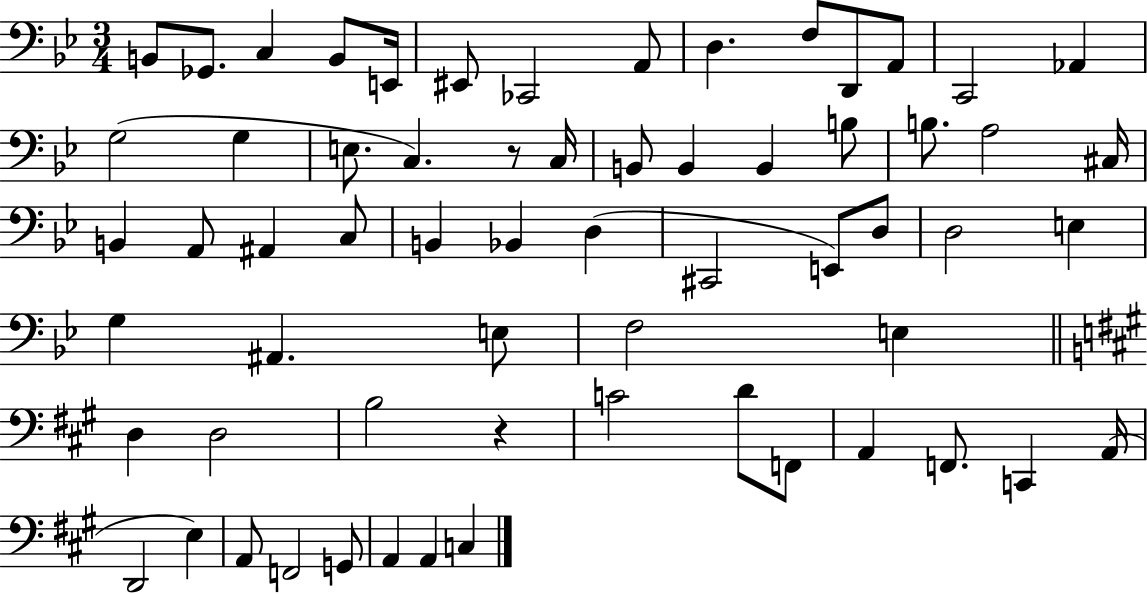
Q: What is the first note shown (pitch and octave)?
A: B2